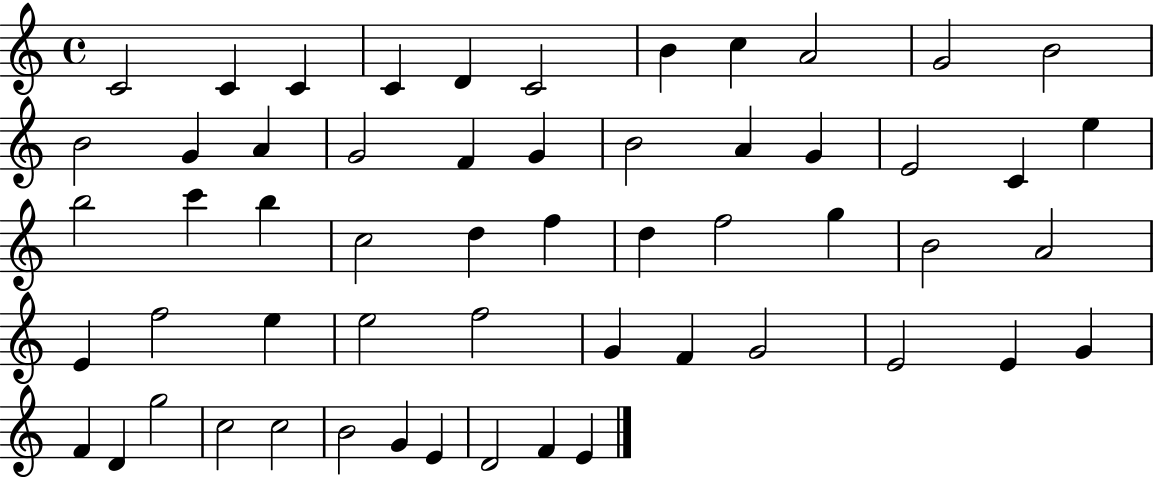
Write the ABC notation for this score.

X:1
T:
M:C
L:1/8
K:C
C4 C2 C2 | C2 D2 C4 | B2 c2 A4 | G4 B4 |
B4 G2 A2 | G4 F2 G2 | B4 A2 G2 | E4 C2 e2 |
b4 c'2 b2 | c4 d2 f2 | d2 f4 g2 | B4 A4 |
E2 f4 e2 | e4 f4 | G2 F2 G4 | E4 E2 G2 |
F2 D2 g4 | c4 c4 | B4 G2 E2 | D4 F2 E2 |]